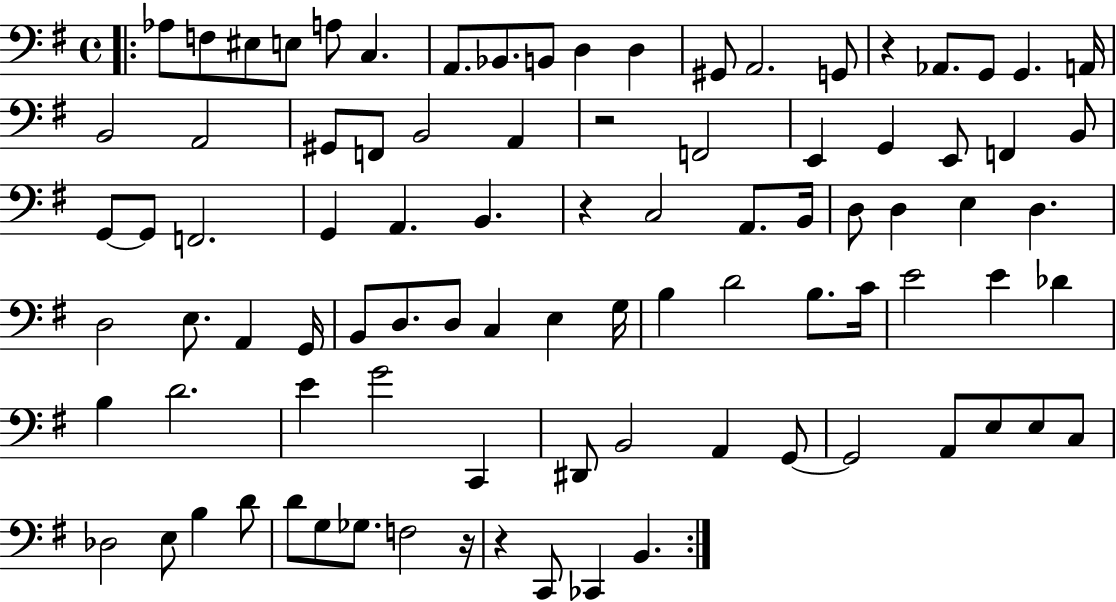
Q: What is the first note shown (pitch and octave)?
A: Ab3